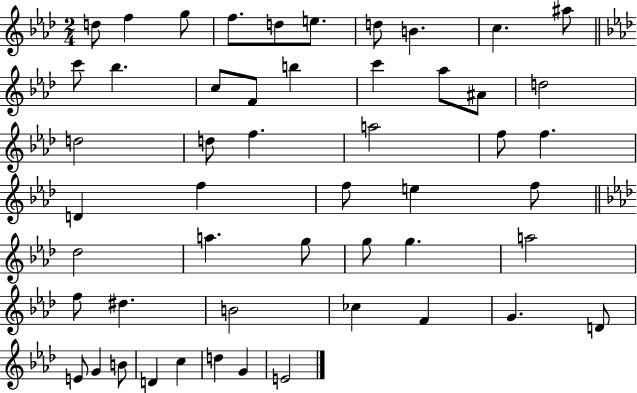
{
  \clef treble
  \numericTimeSignature
  \time 2/4
  \key aes \major
  d''8 f''4 g''8 | f''8. d''8 e''8. | d''8 b'4. | c''4. ais''8 | \break \bar "||" \break \key aes \major c'''8 bes''4. | c''8 f'8 b''4 | c'''4 aes''8 ais'8 | d''2 | \break d''2 | d''8 f''4. | a''2 | f''8 f''4. | \break d'4 f''4 | f''8 e''4 f''8 | \bar "||" \break \key aes \major des''2 | a''4. g''8 | g''8 g''4. | a''2 | \break f''8 dis''4. | b'2 | ces''4 f'4 | g'4. d'8 | \break e'8 g'4 b'8 | d'4 c''4 | d''4 g'4 | e'2 | \break \bar "|."
}